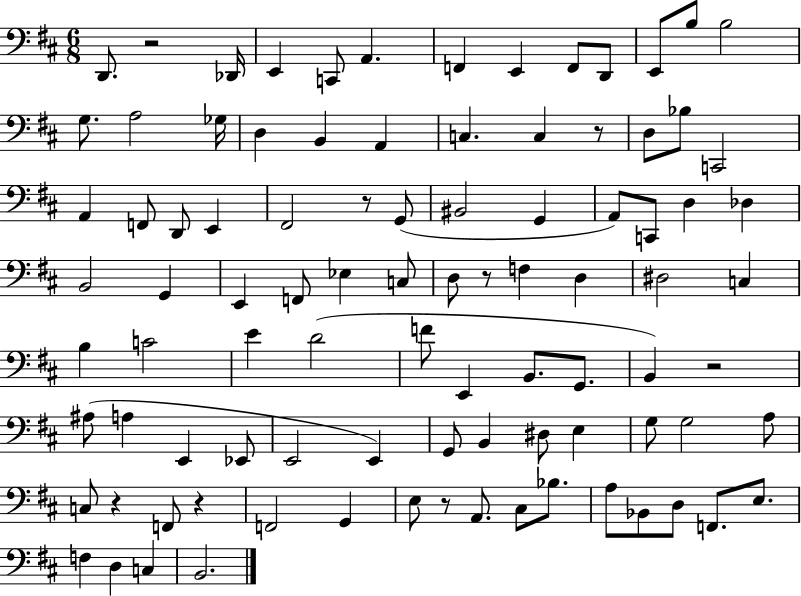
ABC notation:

X:1
T:
M:6/8
L:1/8
K:D clef=bass
D,,3/2 z4 _D,,/2 | E,,2 =C,, A,,3 | =F,,2 E,,2 =F,, D,, | E,, B, B,4 |
G,3/2 A,4 _G,/2 | D,2 B,,2 A,,2 | =C,3 =C,2 z | D, _B, =C,,4 |
A,,2 =F,, D,, E,,2 | F,,4 z (G,, | ^B,,4 G,,2 | A,,) =C,, D,2 _D,2 |
B,,4 G,,2 | E,,2 =F,, _E,2 =C, | D, z =F,2 D,2 | ^D,4 =C,2 |
B,2 =C4 | E2 (D4 | =F E,,2 B,,3/2 G,,3/2 | B,,2) z4 |
(^A, =A,2 E,,2 _E,, | E,,4 E,,2) | G,, B,,2 ^D, E,2 | G, G,4 A, |
=C, z2 =F,, z2 | =F,,4 G,,2 | E, z A,,3/2 C, _B,3/2 | A, _B,, D, =F,,3/2 E,3/2 |
=F,2 D,2 =C,2 | B,,6 |]